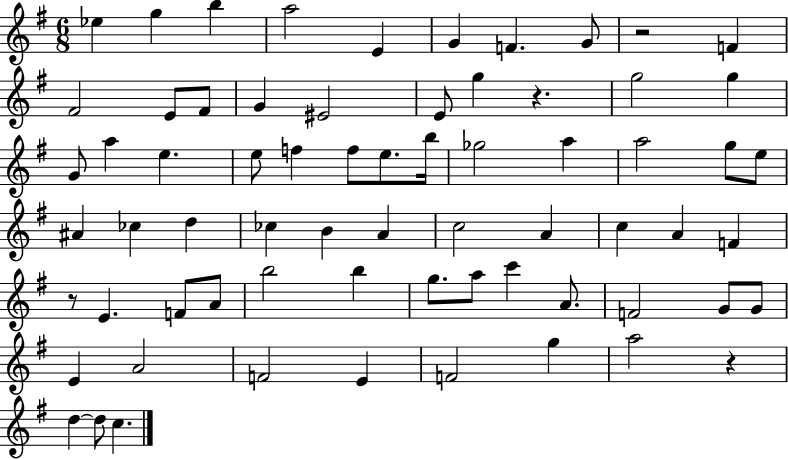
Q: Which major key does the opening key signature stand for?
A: G major